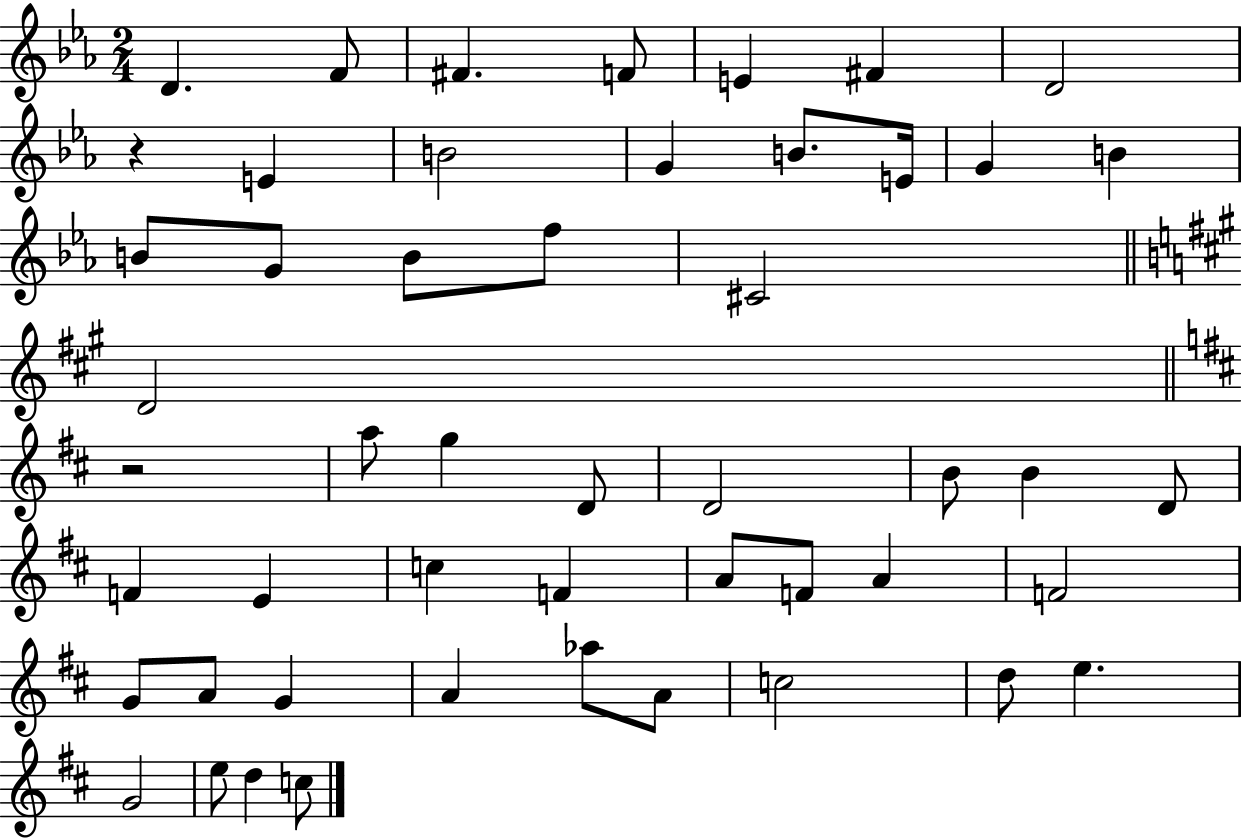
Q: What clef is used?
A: treble